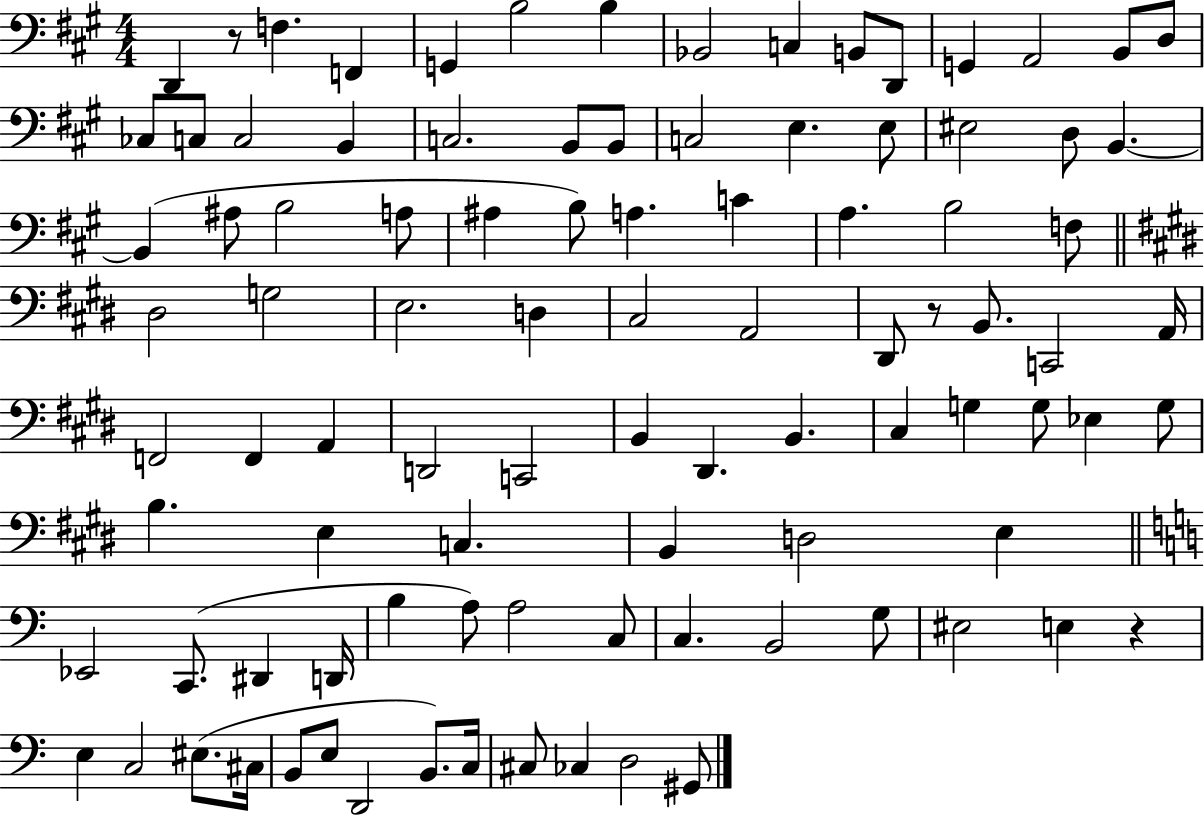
X:1
T:
M:4/4
L:1/8
K:A clef=bass
D,,2 z =F,3 =F,,2 | =G,,2 B,4 B,2 | _B,,4 =C,2 =B,, D,, | =G,,2 A,,4 B,, D, |
_C, =C, =C,4 B,,2 | =C,6 B,, B,, | =C,4 E,3 E, | ^E,4 D, B,,3- |
(B,,2 ^A, B,4 =A, | ^A,2 B,) =A,3 =C2 | A,3 B,4 =F, ||
K:E clef=bass
D,4 =G,4 | E,6 =D,2 | C,4 A,,4 | D,, z B,,3/2 =C,,4 A,,/2 |
=F,,4 =F,,2 A,,2 | =D,,4 =C,,4 | B,,2 D,,3 B,,3 | C,2 =G,2 =G, _E,2 =G, |
B,3 E,2 =C,3 | B,,2 =D,4 E,2 ||
K:C clef=bass
_E,,4 (C,,3/2 ^D,,2 =D,,/2 | B,2 A,) A,4 C, | C,3 B,,4 G, | ^E,4 =E,2 z2 |
E,2 C,4 (^E,3/2 ^C,/2 | B,, E, D,,4 B,,3/2) C,/2 | ^C, _C,2 D,4 ^G,, |]